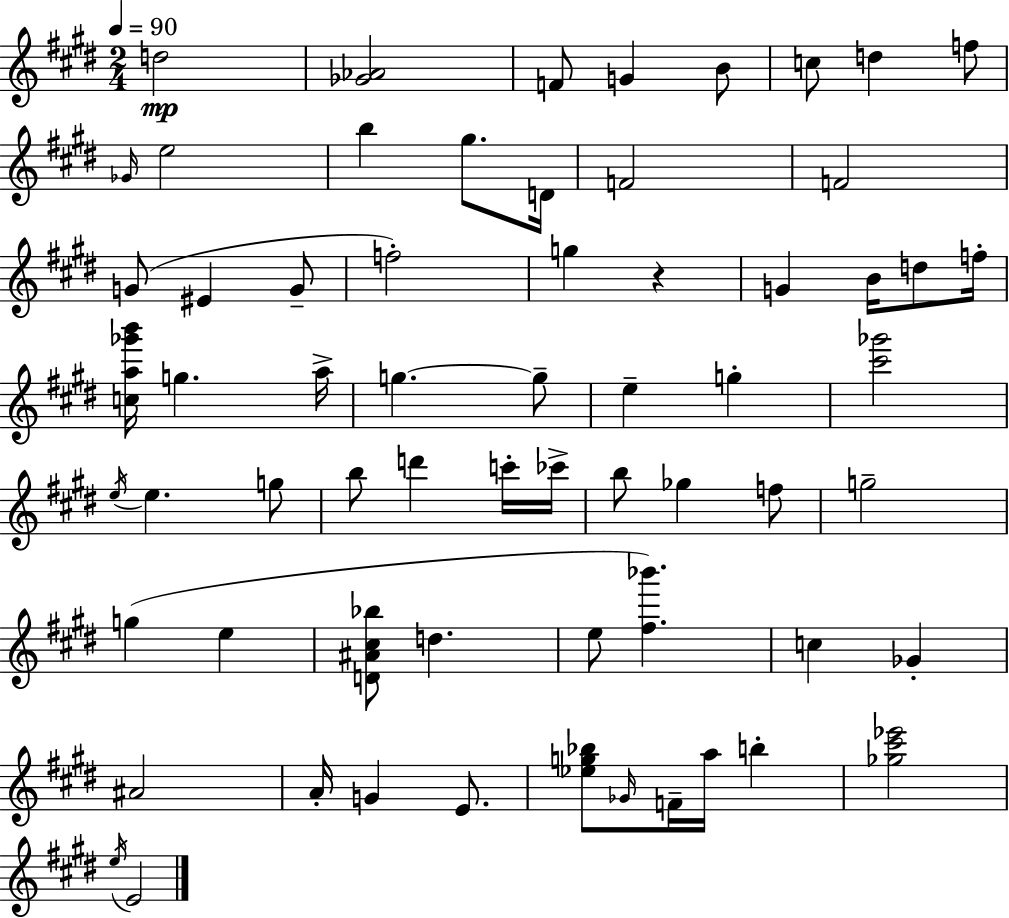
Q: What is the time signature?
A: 2/4